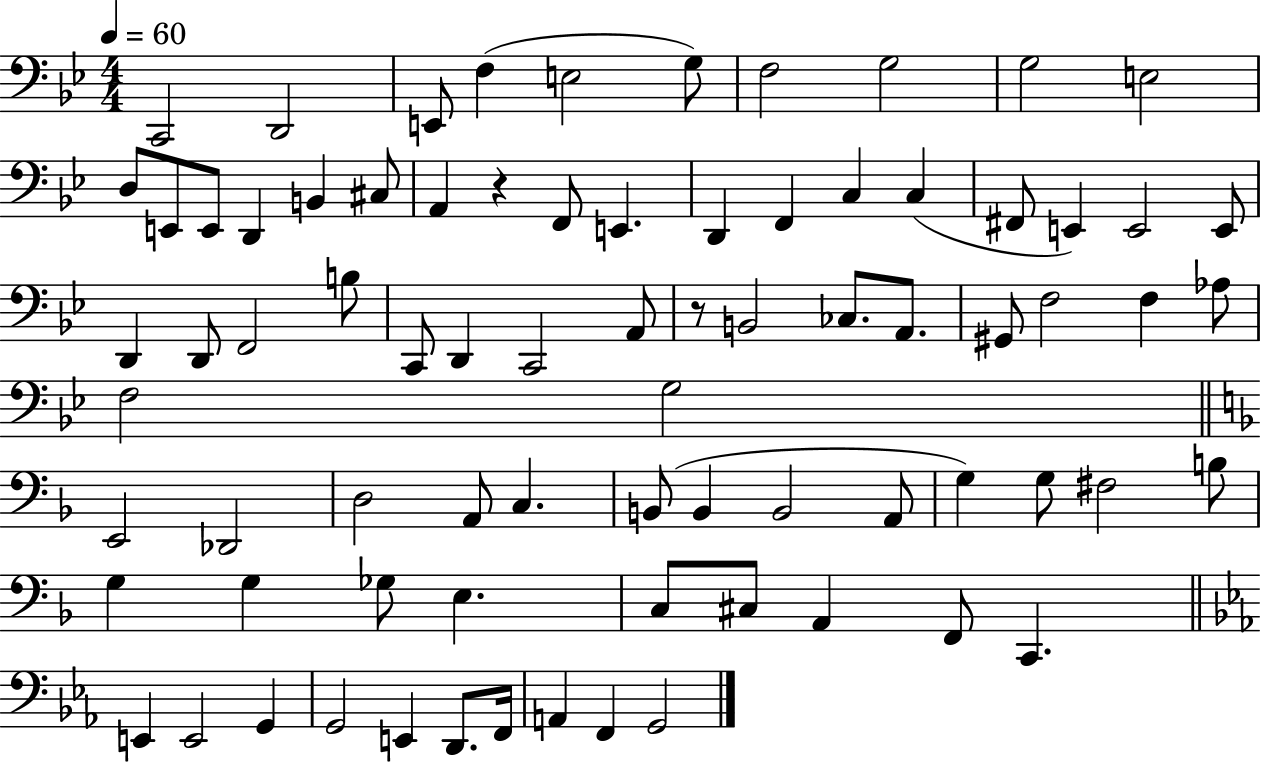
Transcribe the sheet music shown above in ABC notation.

X:1
T:
M:4/4
L:1/8
Q:1/4=60
K:Bb clef=bass
C,,4 D,,4 | =E,, (F,2 =E,4 G,) | F,4 G,4 | G,4 =E,4 |
D, =E,, =E,, D,,2 =B,,2 ^C, | A,,2 z2 F,, =E,,3 | D,,2 F,,2 C,2 (C,2 | ^F,, =E,,2) =E,,4 =E,, |
D,,2 D,, F,,4 =B, | C,, D,,2 C,,4 A,, | z =B,,4 _C,3/2 A,,3/2 | ^G,, F,4 F,2 _A, |
F,4 G,4 ||
K:F clef=bass
E,,4 _D,,4 | D,4 A,, C,3 | (=B,, =B,,2 =B,,4 A,, | G,2) G, ^F,4 =B, |
G,2 G,2 _G, E,3 | C, ^C, A,,2 F,, =C,,3 ||
K:Cm clef=bass
=E,,2 =E,,4 G,,2 | G,,4 =E,,2 D,,3/2 F,,/2 | =A,,2 F,,2 G,,4 |]